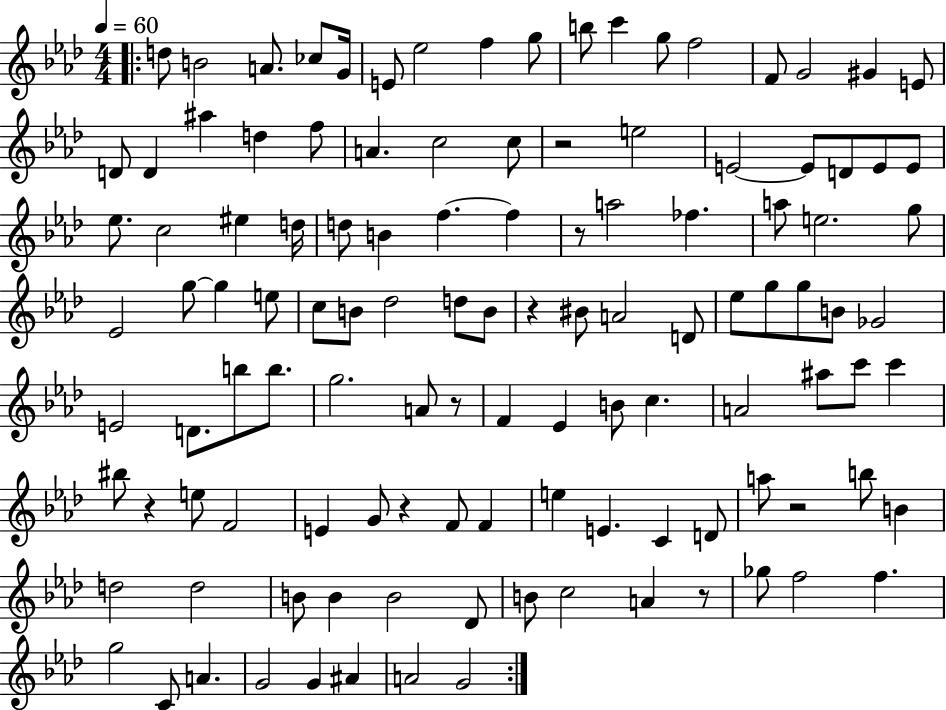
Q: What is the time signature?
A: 4/4